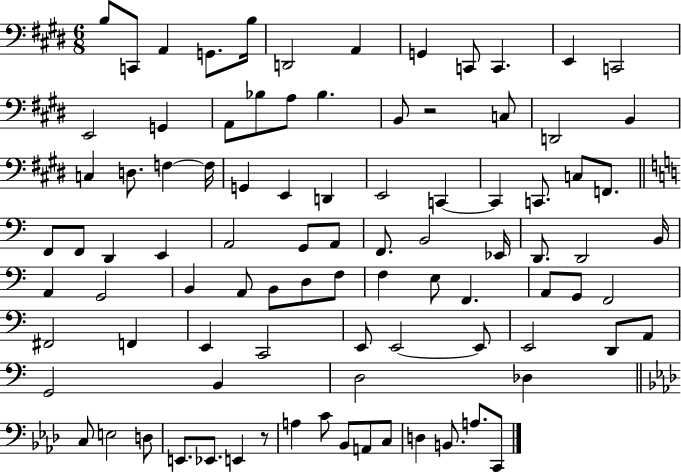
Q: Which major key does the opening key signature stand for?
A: E major